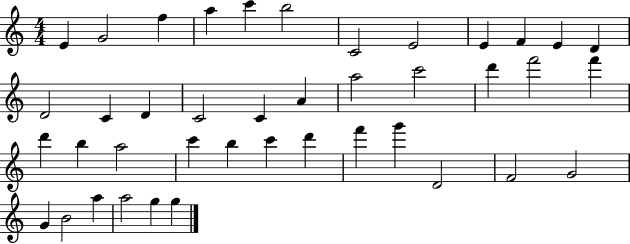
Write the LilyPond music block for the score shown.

{
  \clef treble
  \numericTimeSignature
  \time 4/4
  \key c \major
  e'4 g'2 f''4 | a''4 c'''4 b''2 | c'2 e'2 | e'4 f'4 e'4 d'4 | \break d'2 c'4 d'4 | c'2 c'4 a'4 | a''2 c'''2 | d'''4 f'''2 f'''4 | \break d'''4 b''4 a''2 | c'''4 b''4 c'''4 d'''4 | f'''4 g'''4 d'2 | f'2 g'2 | \break g'4 b'2 a''4 | a''2 g''4 g''4 | \bar "|."
}